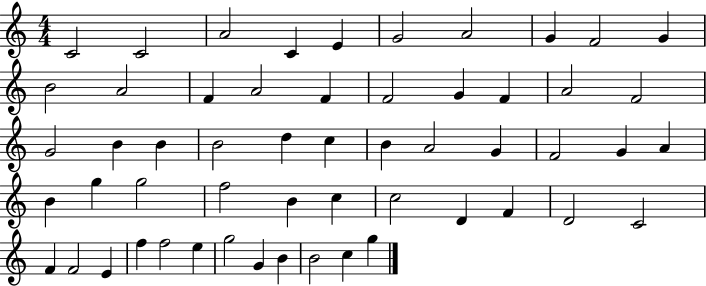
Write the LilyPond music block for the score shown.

{
  \clef treble
  \numericTimeSignature
  \time 4/4
  \key c \major
  c'2 c'2 | a'2 c'4 e'4 | g'2 a'2 | g'4 f'2 g'4 | \break b'2 a'2 | f'4 a'2 f'4 | f'2 g'4 f'4 | a'2 f'2 | \break g'2 b'4 b'4 | b'2 d''4 c''4 | b'4 a'2 g'4 | f'2 g'4 a'4 | \break b'4 g''4 g''2 | f''2 b'4 c''4 | c''2 d'4 f'4 | d'2 c'2 | \break f'4 f'2 e'4 | f''4 f''2 e''4 | g''2 g'4 b'4 | b'2 c''4 g''4 | \break \bar "|."
}